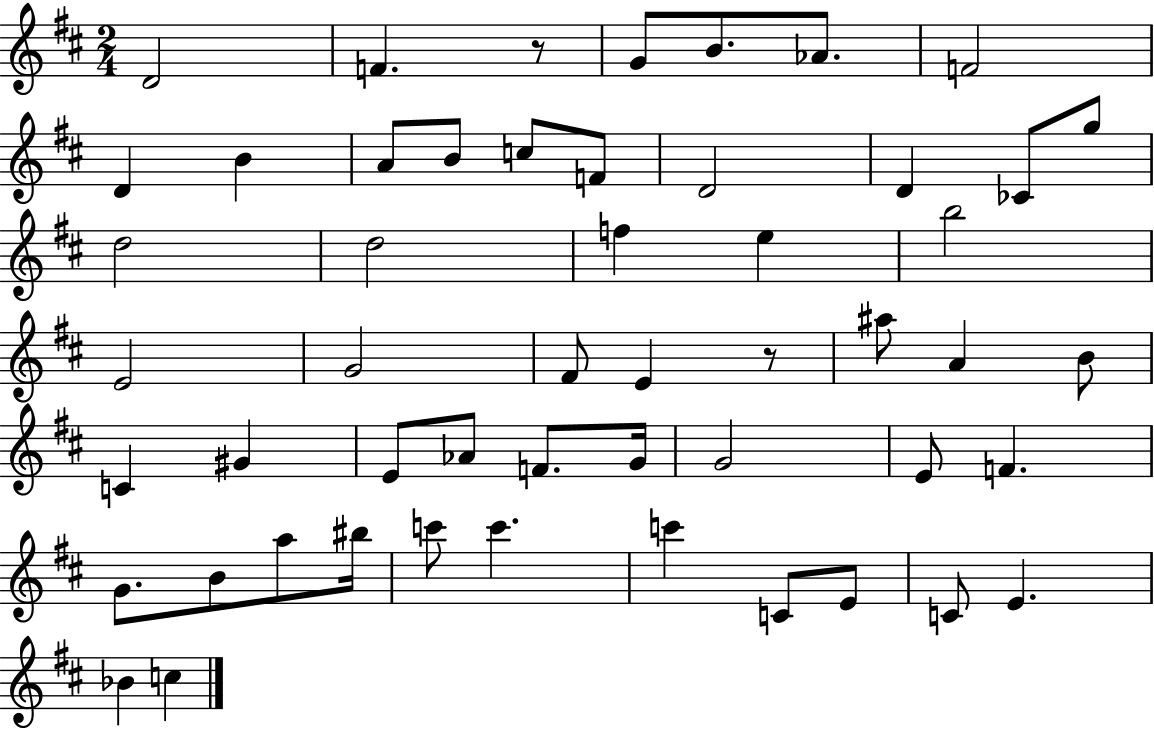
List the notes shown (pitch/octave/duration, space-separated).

D4/h F4/q. R/e G4/e B4/e. Ab4/e. F4/h D4/q B4/q A4/e B4/e C5/e F4/e D4/h D4/q Cb4/e G5/e D5/h D5/h F5/q E5/q B5/h E4/h G4/h F#4/e E4/q R/e A#5/e A4/q B4/e C4/q G#4/q E4/e Ab4/e F4/e. G4/s G4/h E4/e F4/q. G4/e. B4/e A5/e B#5/s C6/e C6/q. C6/q C4/e E4/e C4/e E4/q. Bb4/q C5/q